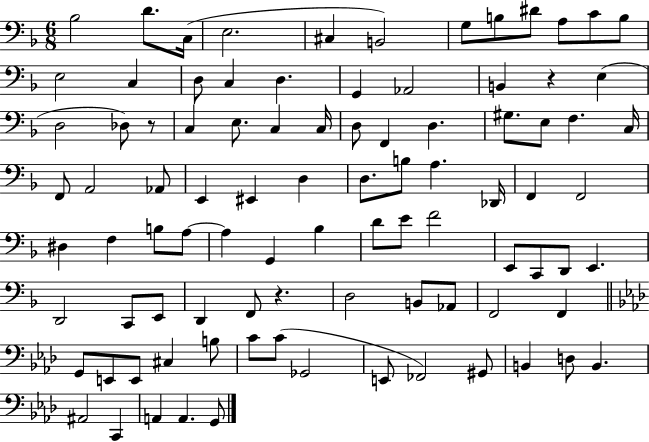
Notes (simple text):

Bb3/h D4/e. C3/s E3/h. C#3/q B2/h G3/e B3/e D#4/e A3/e C4/e B3/e E3/h C3/q D3/e C3/q D3/q. G2/q Ab2/h B2/q R/q E3/q D3/h Db3/e R/e C3/q E3/e. C3/q C3/s D3/e F2/q D3/q. G#3/e. E3/e F3/q. C3/s F2/e A2/h Ab2/e E2/q E#2/q D3/q D3/e. B3/e A3/q. Db2/s F2/q F2/h D#3/q F3/q B3/e A3/e A3/q G2/q Bb3/q D4/e E4/e F4/h E2/e C2/e D2/e E2/q. D2/h C2/e E2/e D2/q F2/e R/q. D3/h B2/e Ab2/e F2/h F2/q G2/e E2/e E2/e C#3/q B3/e C4/e C4/e Gb2/h E2/e Fb2/h G#2/e B2/q D3/e B2/q. A#2/h C2/q A2/q A2/q. G2/e